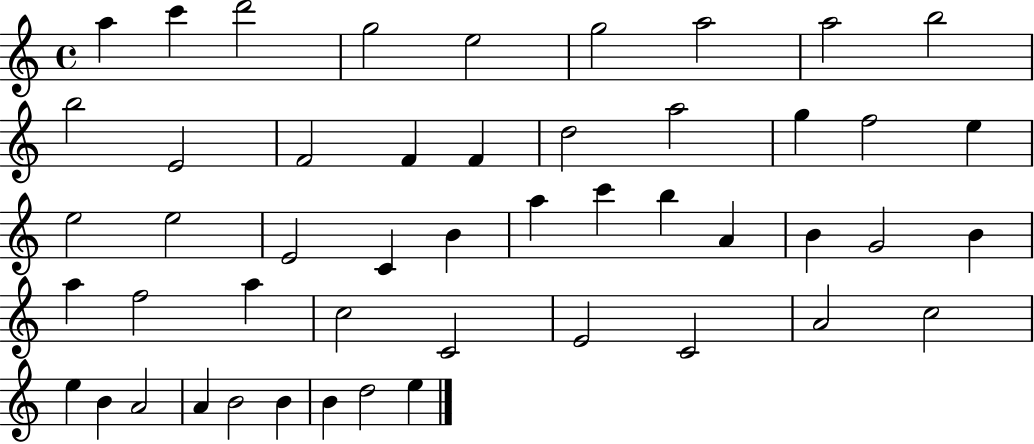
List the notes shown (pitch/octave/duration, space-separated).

A5/q C6/q D6/h G5/h E5/h G5/h A5/h A5/h B5/h B5/h E4/h F4/h F4/q F4/q D5/h A5/h G5/q F5/h E5/q E5/h E5/h E4/h C4/q B4/q A5/q C6/q B5/q A4/q B4/q G4/h B4/q A5/q F5/h A5/q C5/h C4/h E4/h C4/h A4/h C5/h E5/q B4/q A4/h A4/q B4/h B4/q B4/q D5/h E5/q